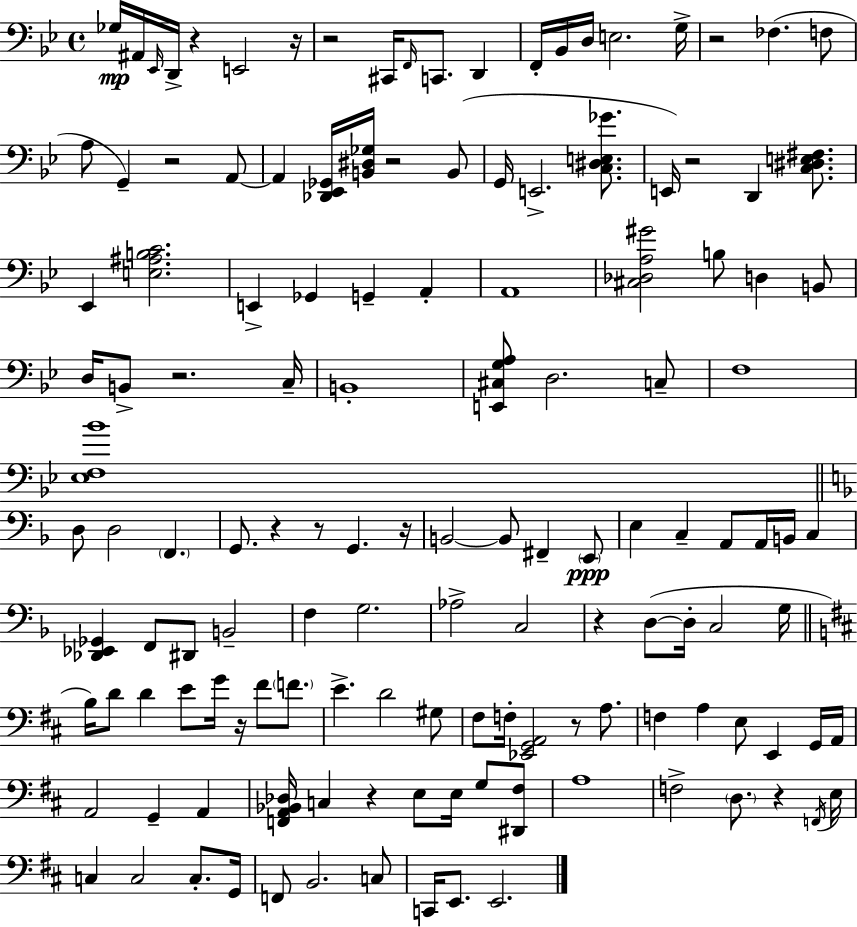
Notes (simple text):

Gb3/s A#2/s {Eb2/s} D2/s R/q E2/h R/s R/h C#2/s {F2/s} C2/e. D2/q F2/s Bb2/s D3/s E3/h. G3/s R/h Fb3/q. F3/e A3/e G2/q R/h A2/e A2/q [Db2,Eb2,Gb2]/s [B2,D#3,Gb3]/s R/h B2/e G2/s E2/h. [C3,D#3,E3,Gb4]/e. E2/s R/h D2/q [C3,D#3,E3,F#3]/e. Eb2/q [E3,A#3,B3,C4]/h. E2/q Gb2/q G2/q A2/q A2/w [C#3,Db3,A3,G#4]/h B3/e D3/q B2/e D3/s B2/e R/h. C3/s B2/w [E2,C#3,G3,A3]/e D3/h. C3/e F3/w [Eb3,F3,Bb4]/w D3/e D3/h F2/q. G2/e. R/q R/e G2/q. R/s B2/h B2/e F#2/q E2/e E3/q C3/q A2/e A2/s B2/s C3/q [Db2,Eb2,Gb2]/q F2/e D#2/e B2/h F3/q G3/h. Ab3/h C3/h R/q D3/e D3/s C3/h G3/s B3/s D4/e D4/q E4/e G4/s R/s F#4/e F4/e. E4/q. D4/h G#3/e F#3/e F3/s [Eb2,G2,A2]/h R/e A3/e. F3/q A3/q E3/e E2/q G2/s A2/s A2/h G2/q A2/q [F2,A2,Bb2,Db3]/s C3/q R/q E3/e E3/s G3/e [D#2,F#3]/e A3/w F3/h D3/e. R/q {F2/s} E3/s C3/q C3/h C3/e. G2/s F2/e B2/h. C3/e C2/s E2/e. E2/h.